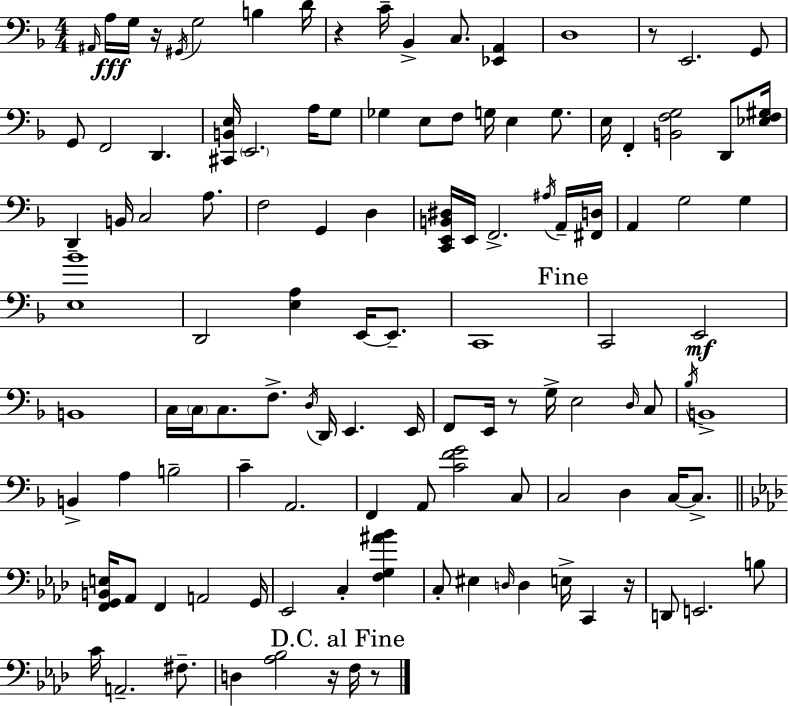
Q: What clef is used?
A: bass